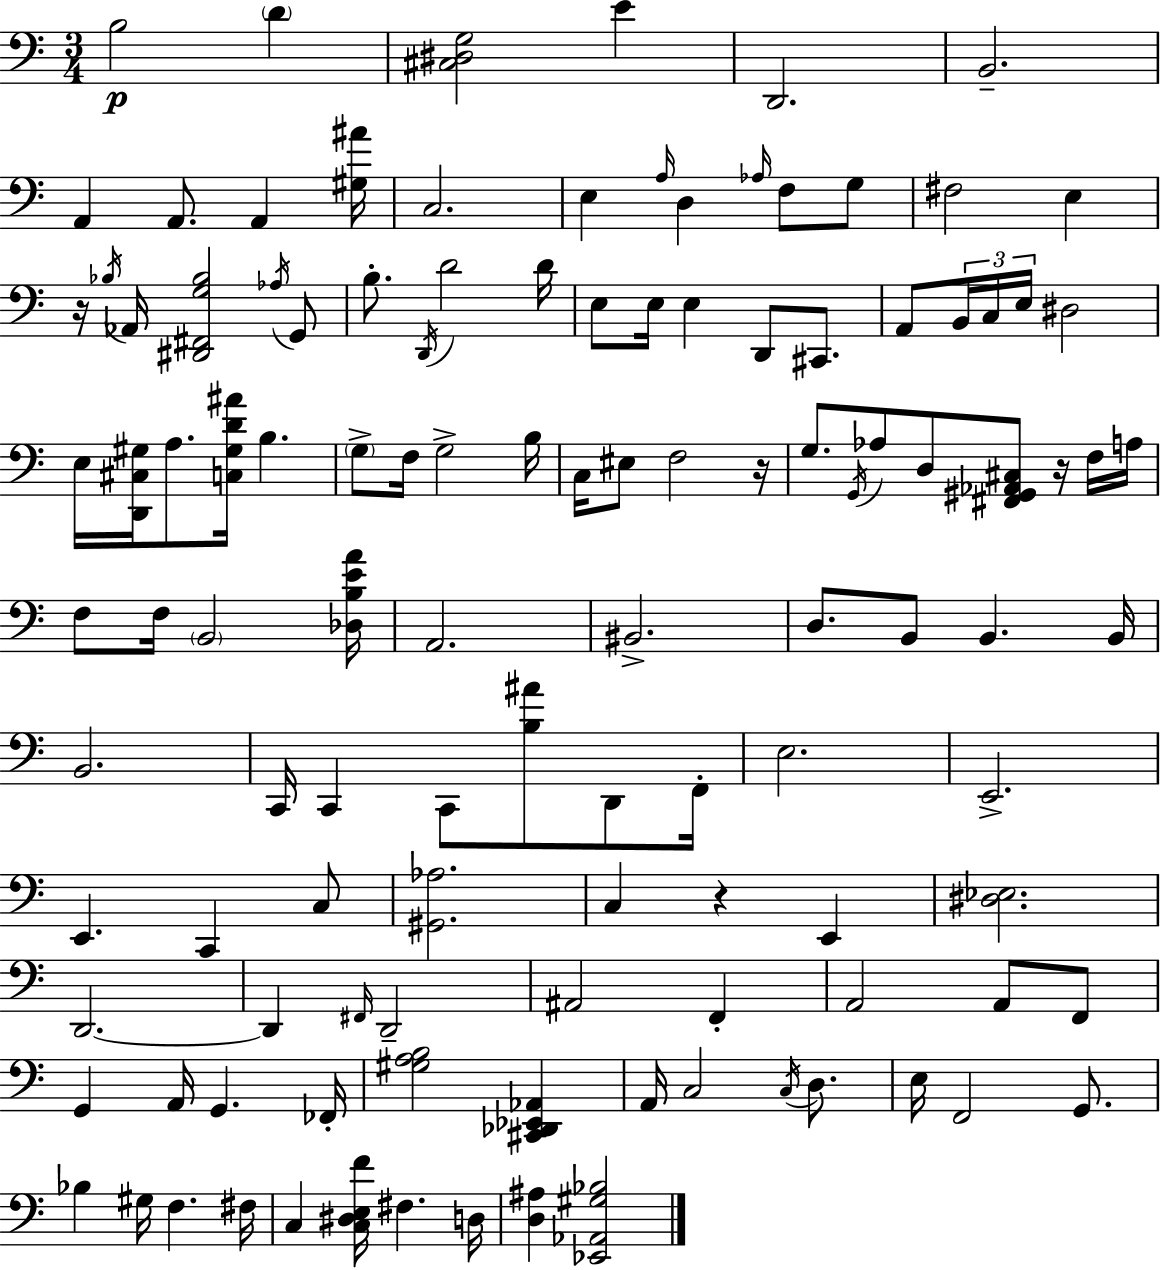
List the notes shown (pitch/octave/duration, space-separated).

B3/h D4/q [C#3,D#3,G3]/h E4/q D2/h. B2/h. A2/q A2/e. A2/q [G#3,A#4]/s C3/h. E3/q {A3/s} D3/q {Ab3/s} F3/e G3/e F#3/h E3/q R/s {Bb3/s} Ab2/s [D#2,F#2,G3,Bb3]/h {Ab3/s} G2/e B3/e. {D2/s} D4/h D4/s E3/e E3/s E3/q D2/e C#2/e. A2/e 3(B2/s C3/s E3/s) D#3/h E3/s [D2,C#3,G#3]/s A3/e. [C3,G#3,D4,A#4]/s B3/q. G3/e F3/s G3/h B3/s C3/s E#3/e F3/h R/s G3/e. {G2/s} Ab3/e D3/e [F#2,G#2,Ab2,C#3]/e R/s F3/s A3/s F3/e F3/s B2/h [Db3,B3,E4,A4]/s A2/h. B#2/h. D3/e. B2/e B2/q. B2/s B2/h. C2/s C2/q C2/e [B3,A#4]/e D2/e F2/s E3/h. E2/h. E2/q. C2/q C3/e [G#2,Ab3]/h. C3/q R/q E2/q [D#3,Eb3]/h. D2/h. D2/q {F#2/s} D2/h A#2/h F2/q A2/h A2/e F2/e G2/q A2/s G2/q. Fb2/s [G#3,A3,B3]/h [C#2,Db2,Eb2,Ab2]/q A2/s C3/h {C3/s} D3/e. E3/s F2/h G2/e. Bb3/q G#3/s F3/q. F#3/s C3/q [C3,D#3,E3,F4]/s F#3/q. D3/s [D3,A#3]/q [Eb2,Ab2,G#3,Bb3]/h